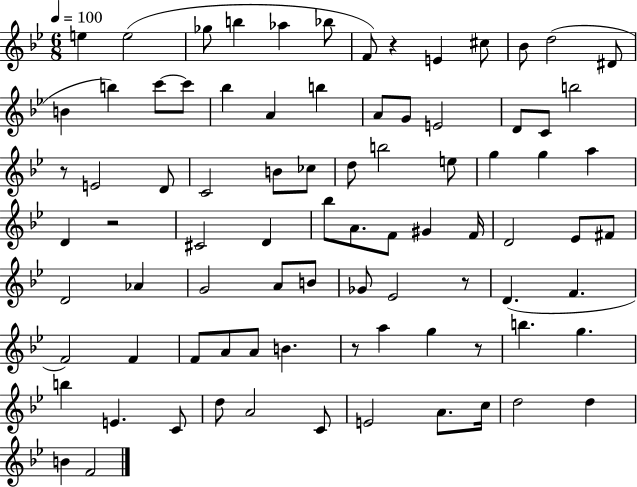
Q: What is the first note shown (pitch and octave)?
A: E5